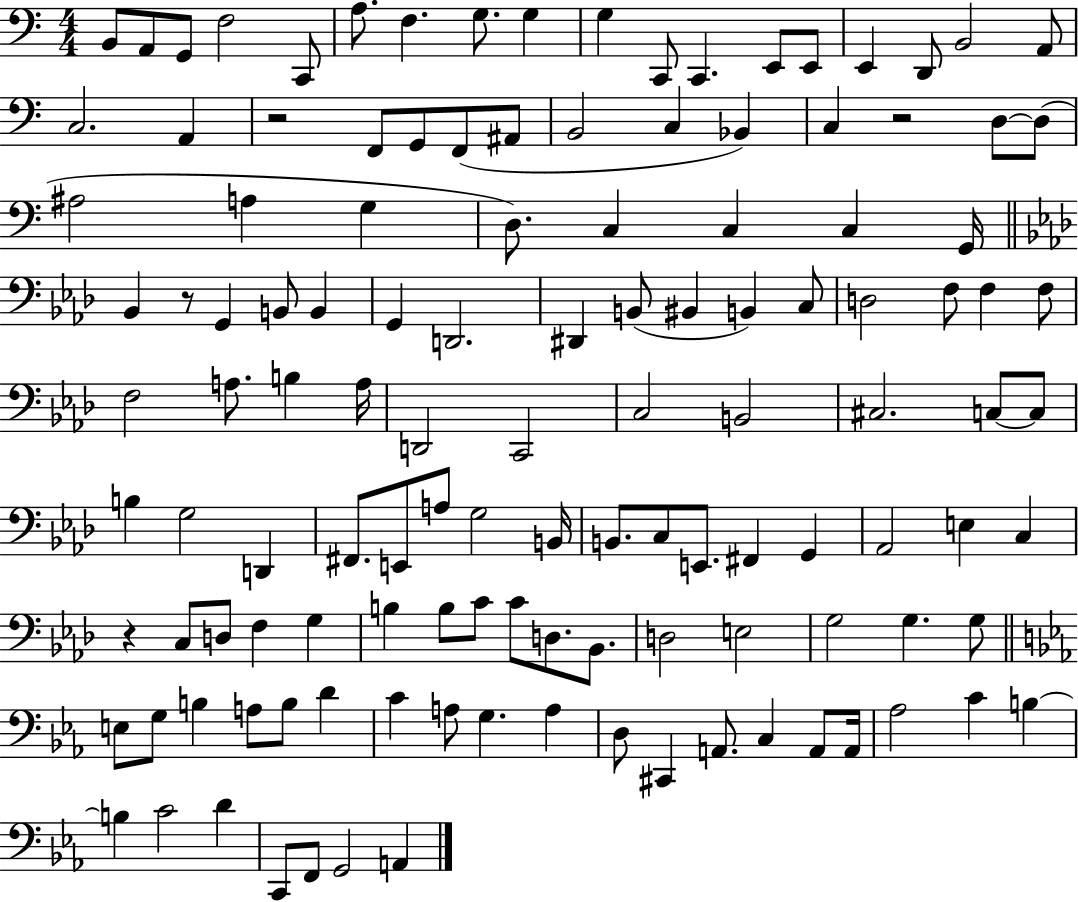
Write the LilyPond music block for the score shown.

{
  \clef bass
  \numericTimeSignature
  \time 4/4
  \key c \major
  b,8 a,8 g,8 f2 c,8 | a8. f4. g8. g4 | g4 c,8 c,4. e,8 e,8 | e,4 d,8 b,2 a,8 | \break c2. a,4 | r2 f,8 g,8 f,8( ais,8 | b,2 c4 bes,4) | c4 r2 d8~ d8( | \break ais2 a4 g4 | d8.) c4 c4 c4 g,16 | \bar "||" \break \key f \minor bes,4 r8 g,4 b,8 b,4 | g,4 d,2. | dis,4 b,8( bis,4 b,4) c8 | d2 f8 f4 f8 | \break f2 a8. b4 a16 | d,2 c,2 | c2 b,2 | cis2. c8~ c8 | \break b4 g2 d,4 | fis,8. e,8 a8 g2 b,16 | b,8. c8 e,8. fis,4 g,4 | aes,2 e4 c4 | \break r4 c8 d8 f4 g4 | b4 b8 c'8 c'8 d8. bes,8. | d2 e2 | g2 g4. g8 | \break \bar "||" \break \key c \minor e8 g8 b4 a8 b8 d'4 | c'4 a8 g4. a4 | d8 cis,4 a,8. c4 a,8 a,16 | aes2 c'4 b4~ | \break b4 c'2 d'4 | c,8 f,8 g,2 a,4 | \bar "|."
}